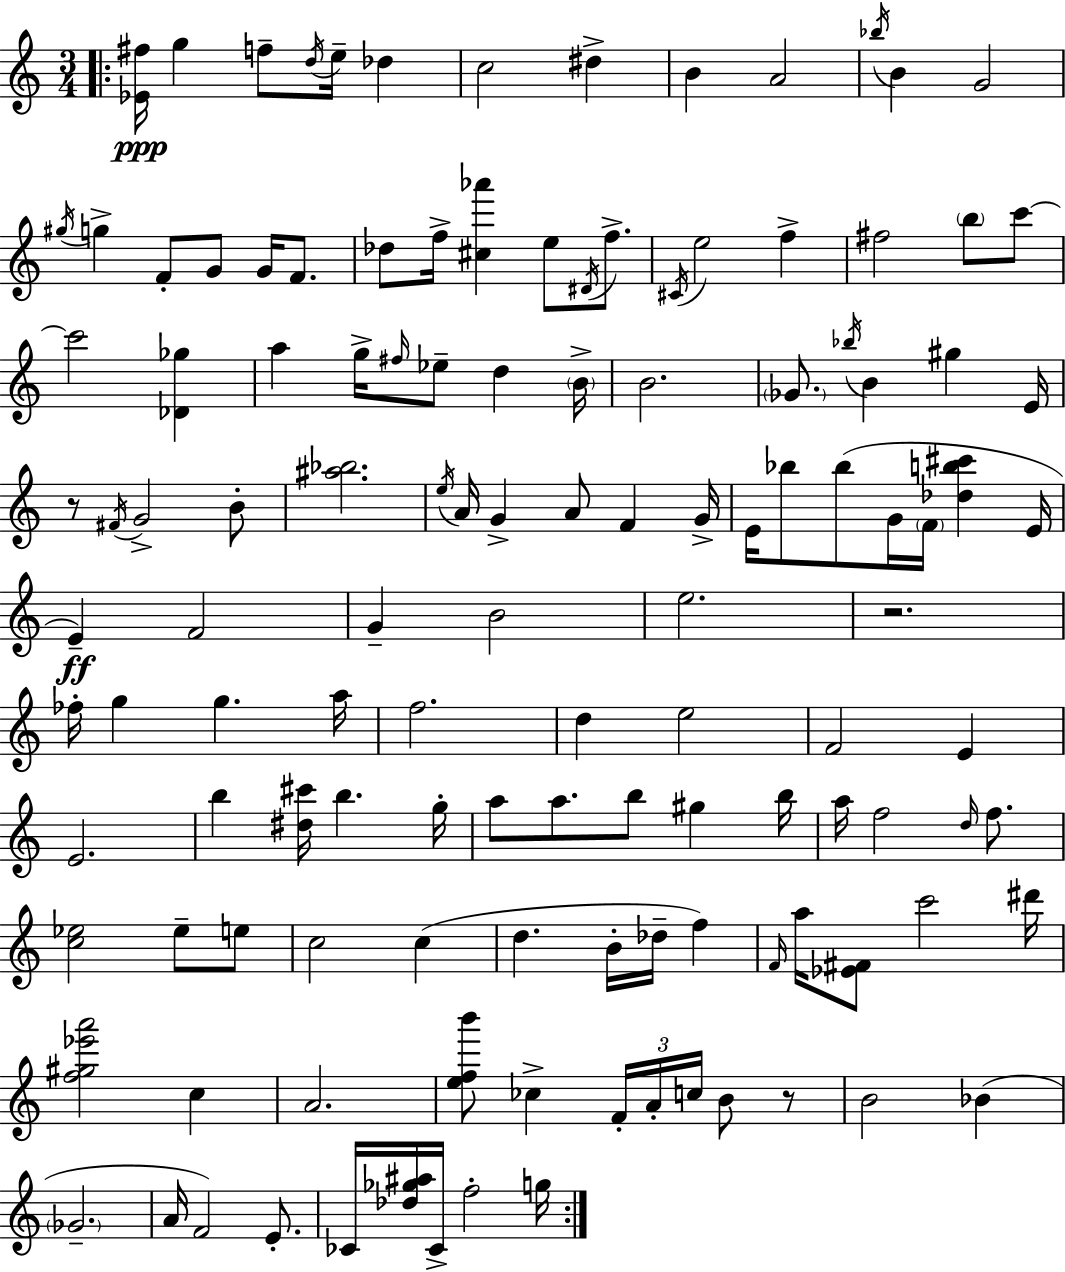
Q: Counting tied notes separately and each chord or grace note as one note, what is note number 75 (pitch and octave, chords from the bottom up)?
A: F4